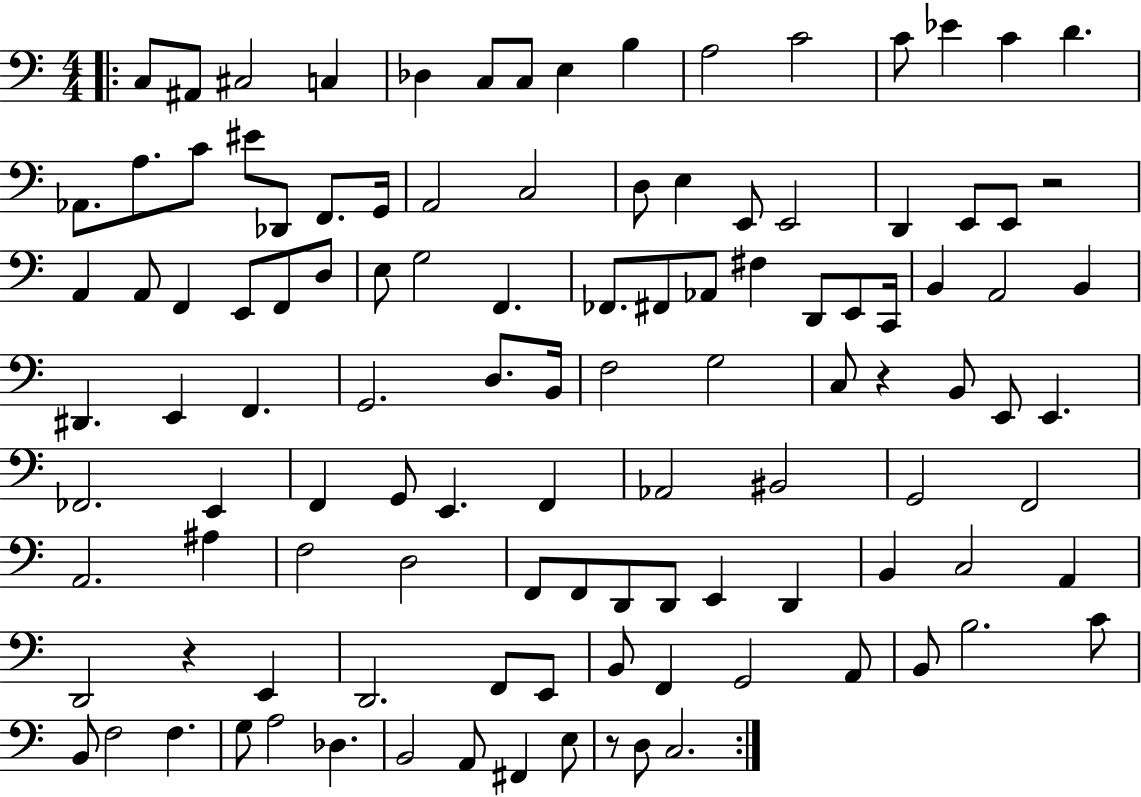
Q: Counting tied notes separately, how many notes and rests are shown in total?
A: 113